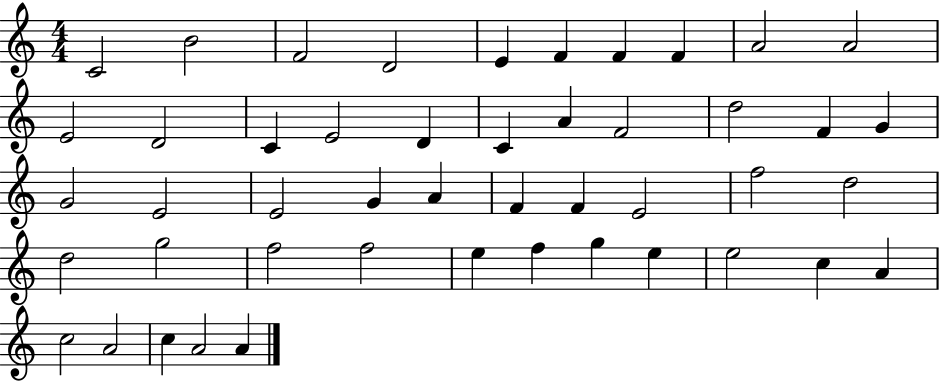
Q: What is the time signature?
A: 4/4